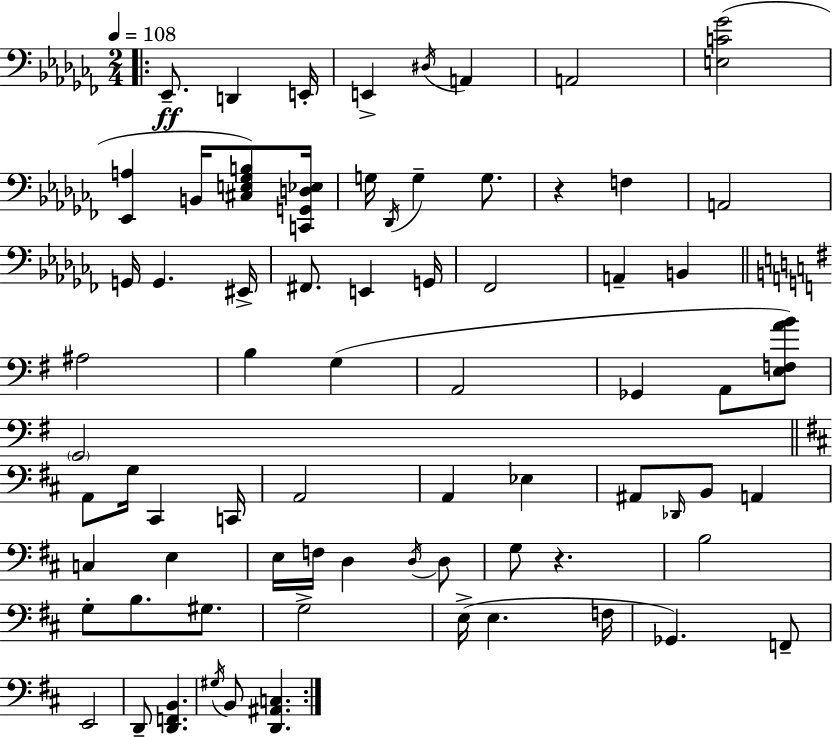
X:1
T:
M:2/4
L:1/8
Q:1/4=108
K:Abm clef=bass
|: !ff!!tenuto!E,,3/2 =D,,2 .=E,,/2 | !accent!=E,,2 {/^D,/2} =A,,2 | =A,,4 | ([=E,=CG]4 |
[E,,=A,]2 =B,,/2 [^C,=E,G,=B,]) [=C,,=G,,=D,_E,]/2 | =G,/2 {/D,,/2} !tenuto!=G,2 =G,3/2 | z2 =F,2 | =A,,4 |
=G,,/2 =G,,3 !accent!^E,,/2 | ^F,,3/2 =E,,2 =G,,/2 | F,,4 | !tenuto!=A,,2 =B,,2 ||
K:G clef=bass
^A,4 | B,2 (G,2 | A,,4 | _G,,2 A,, [E,=F,AB]) |
G,,4 ||
K:Bm clef=bass
A,, G,/2 C,,2 =C,,/2 | A,,4 | A,,2 _E,2 | ^A,, {_D,,/2} B,, =A,,2 |
=C,2 E,2 | E,/2 =F,/2 D,2 {/D,/2} D, | G, z3 | B,4 |
.G, B,3/2 ^G,3/2 | !accent!G,4 | (!accent!E,/2 E,3 =F,/2 | _G,,3) !tenuto!=F,, |
E,,4 | !tenuto!D,, [D,,=F,,B,,]3 | {/^G,/2} B,, [D,,^A,,=C,]3 :|